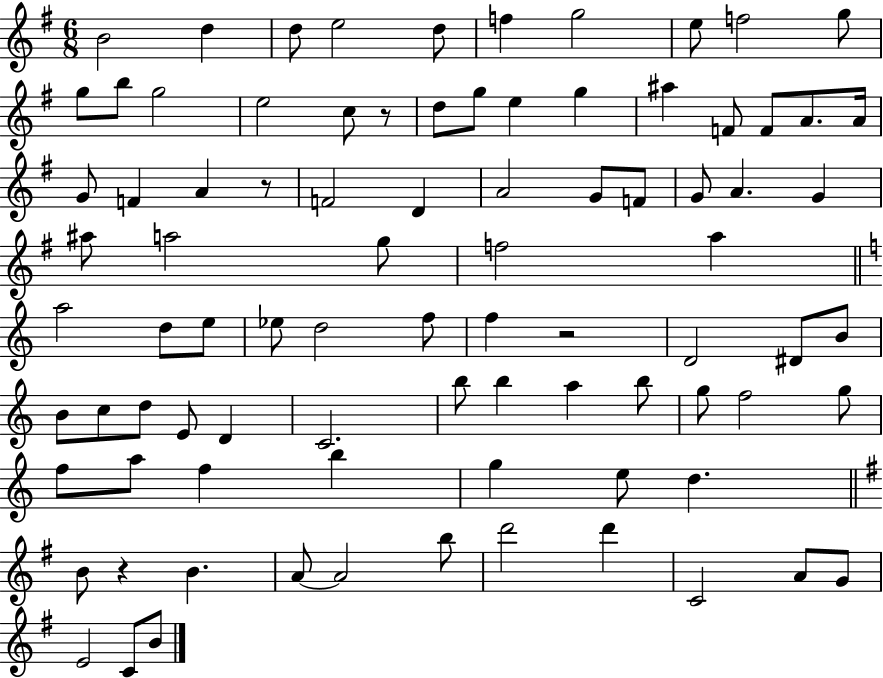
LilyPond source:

{
  \clef treble
  \numericTimeSignature
  \time 6/8
  \key g \major
  b'2 d''4 | d''8 e''2 d''8 | f''4 g''2 | e''8 f''2 g''8 | \break g''8 b''8 g''2 | e''2 c''8 r8 | d''8 g''8 e''4 g''4 | ais''4 f'8 f'8 a'8. a'16 | \break g'8 f'4 a'4 r8 | f'2 d'4 | a'2 g'8 f'8 | g'8 a'4. g'4 | \break ais''8 a''2 g''8 | f''2 a''4 | \bar "||" \break \key a \minor a''2 d''8 e''8 | ees''8 d''2 f''8 | f''4 r2 | d'2 dis'8 b'8 | \break b'8 c''8 d''8 e'8 d'4 | c'2. | b''8 b''4 a''4 b''8 | g''8 f''2 g''8 | \break f''8 a''8 f''4 b''4 | g''4 e''8 d''4. | \bar "||" \break \key e \minor b'8 r4 b'4. | a'8~ a'2 b''8 | d'''2 d'''4 | c'2 a'8 g'8 | \break e'2 c'8 b'8 | \bar "|."
}